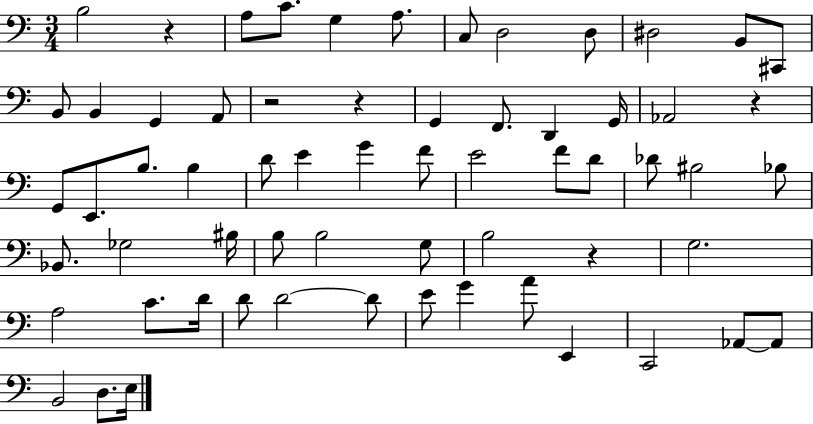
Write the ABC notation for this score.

X:1
T:
M:3/4
L:1/8
K:C clef=bass
B,4 z2 | A, C3/2 G,2 A,3/2 | C, D,4 D, | ^D,4 B,, ^C,, |
B,, B,,2 G,,2 A,, | z4 z2 | G,,2 F,,3/2 D,,2 G,,/2 | _A,,4 z2 |
G,, E,,3/2 B,3/2 B,2 | D E2 G2 F | E4 F D | _D ^B,4 _B, |
_B,,3/2 _G,4 ^B,/2 | B, B,4 G, | B,4 z2 | G,6 |
A,4 C3/2 D/2 | D D4- D | E G2 A E,,2 | C,,4 _A,,- _A,, |
B,,4 D,3/2 E,/2 |]